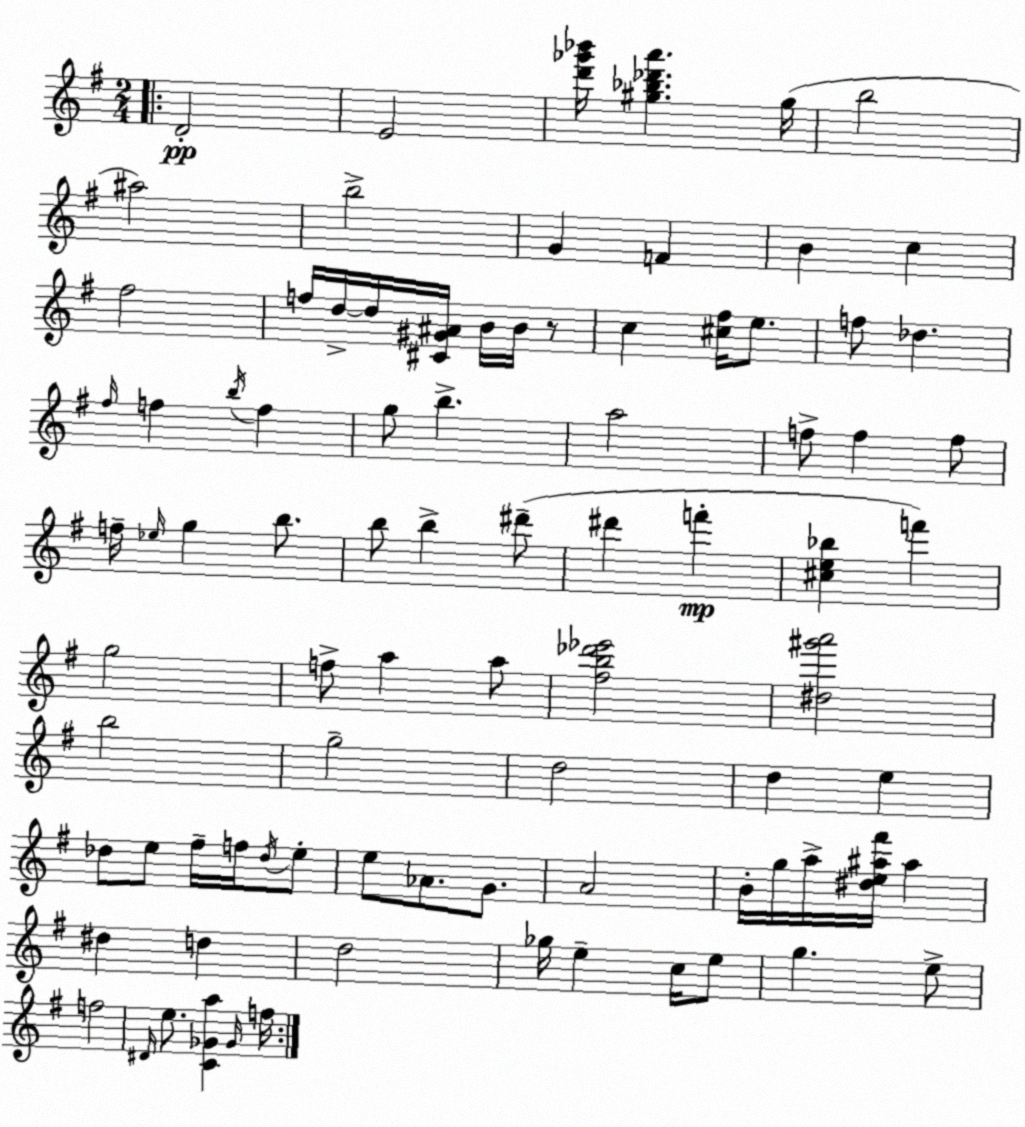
X:1
T:
M:2/4
L:1/8
K:Em
|: !pp!.D4 | E4 | [d'_g'_b']/2 [^g_b_d'a']3 (^g/2 | b4 |
^a4) | !accent!b4 | G2 =F2 | B2 c2 |
f4 | =f/2 !accent!d/2- d/2 [^C^G^A]/2 B/2 B/2 z | c2 [^cf]/2 e3/2 | =f _d3 |
{f/2} =f2 {/b/2} =f2 | g !accent!b3 | a4 | !accent!=f =f2 =f |
!tenuto!=f/2 {_e/2} g2 b3/2 | b !accent!b2 (!tenuto!^d' | ^d'2 !mp!.=f'2 | [^ce_b]2 =f'2) |
g4 | !accent!=f a2 a | [fb_d'_e']4 | [^d^g'a']4 |
b4 | !tenuto!g4 | d4 | d2 e2 |
_d e !tenuto!f/2 =f/2 {/_d/2} .e | e _A3/2 G3/2 | A4 | .B/2 g/2 !accent!a/2 [^de^af']/2 ^a2 |
^d2 =d2 | d4 | _g/2 !tenuto!e2 c/2 e | g3 !accent!e |
=f4 | {^D/2} e3/2 [C_Ga]2 {_G/2} =f/2 :|